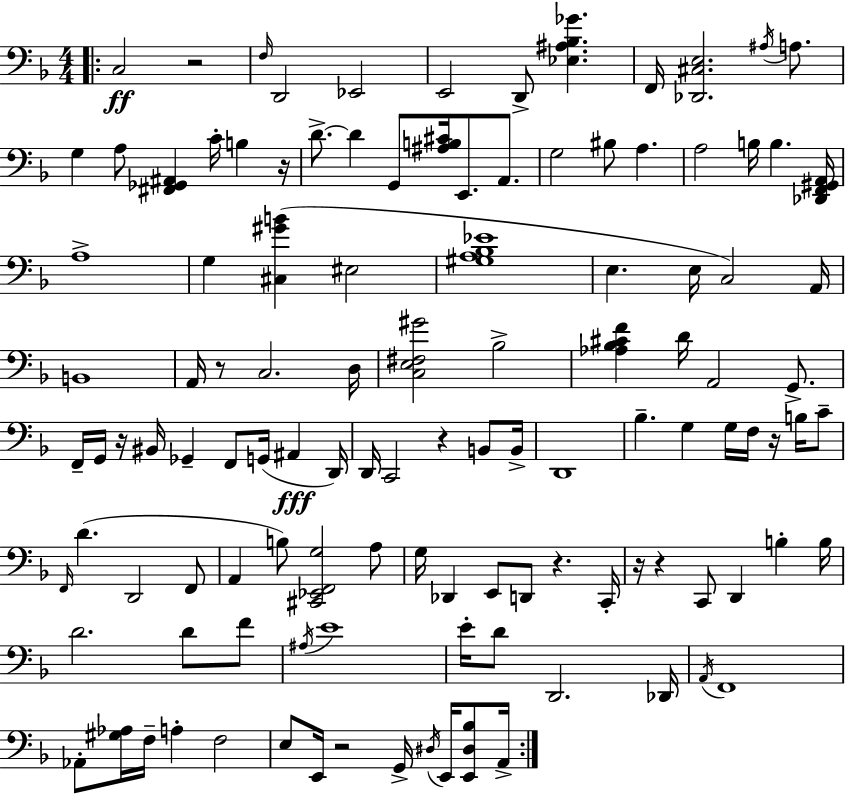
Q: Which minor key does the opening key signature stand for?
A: D minor